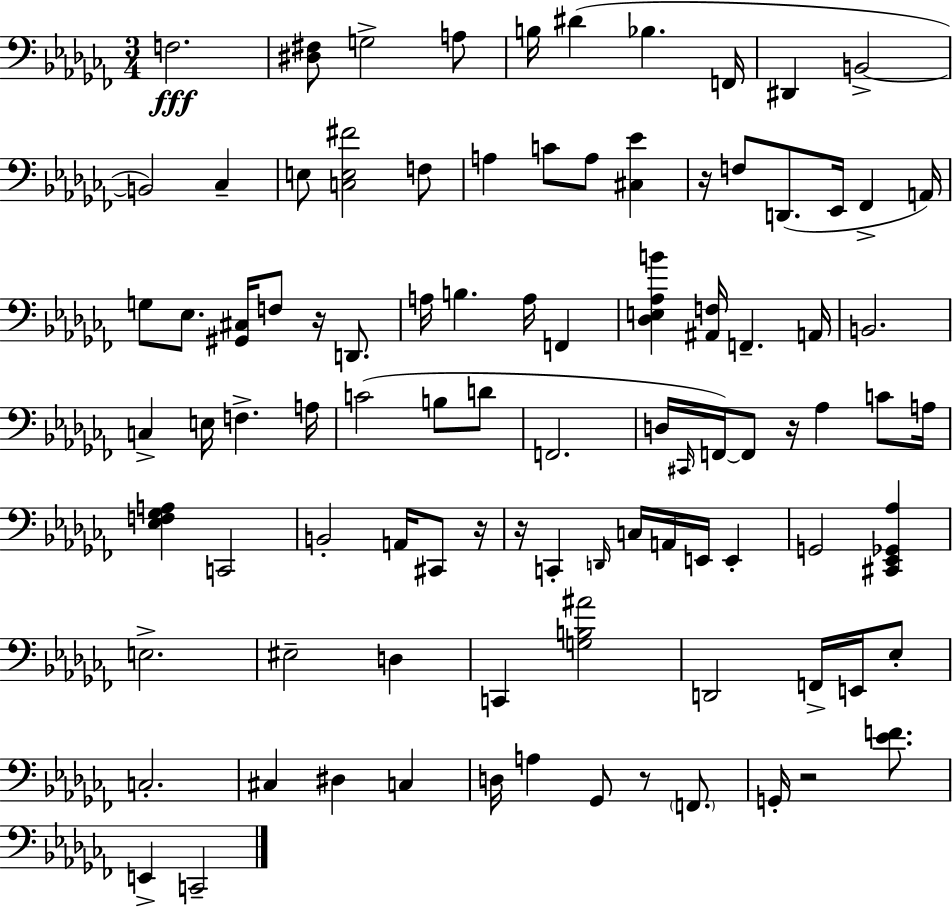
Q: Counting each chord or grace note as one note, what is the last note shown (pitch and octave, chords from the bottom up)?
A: C2